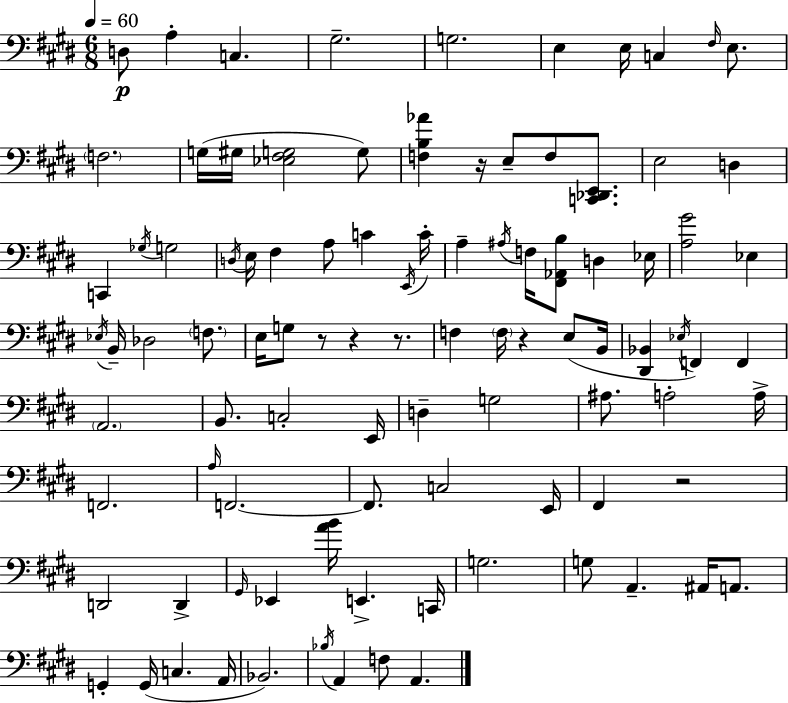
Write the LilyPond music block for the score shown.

{
  \clef bass
  \numericTimeSignature
  \time 6/8
  \key e \major
  \tempo 4 = 60
  d8\p a4-. c4. | gis2.-- | g2. | e4 e16 c4 \grace { fis16 } e8. | \break \parenthesize f2. | g16( gis16 <ees fis g>2 g8) | <f b aes'>4 r16 e8-- f8 <c, des, e,>8. | e2 d4 | \break c,4 \acciaccatura { ges16 } g2 | \acciaccatura { d16 } e16 fis4 a8 c'4 \acciaccatura { e,16 } c'16-. | a4-- \acciaccatura { ais16 } f16 <fis, aes, b>8 d4 ees16 | <a gis'>2 ees4 | \break \acciaccatura { ees16 } b,16-- des2 \parenthesize f8. | e16 g8 r8 r4 r8. | f4 \parenthesize f16 r4 e8( b,16 | <dis, bes,>4 \acciaccatura { ees16 } f,4) f,4 | \break \parenthesize a,2. | b,8. c2-. e,16 | d4-- g2 | ais8. a2-. a16-> | \break f,2. | \grace { a16 } f,2.~ | f,8. c2 e,16 | fis,4 r2 | \break d,2 d,4-> | \grace { gis,16 } ees,4 <a' b'>16 e,4.-> c,16 | g2. | g8 a,4.-- ais,16 a,8. | \break g,4-. g,16( c4. a,16 | bes,2.) | \acciaccatura { bes16 } a,4 f8 a,4. | \bar "|."
}